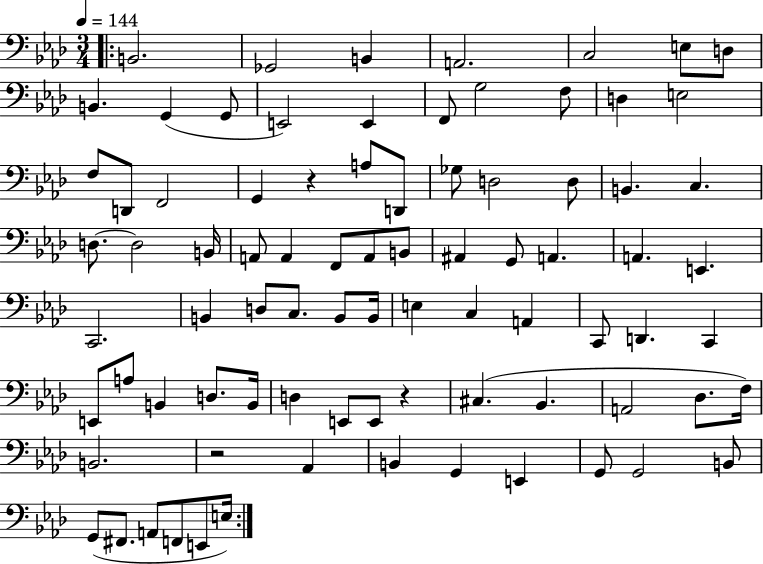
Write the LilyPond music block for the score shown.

{
  \clef bass
  \numericTimeSignature
  \time 3/4
  \key aes \major
  \tempo 4 = 144
  \repeat volta 2 { \bar ".|:" b,2. | ges,2 b,4 | a,2. | c2 e8 d8 | \break b,4. g,4( g,8 | e,2) e,4 | f,8 g2 f8 | d4 e2 | \break f8 d,8 f,2 | g,4 r4 a8 d,8 | ges8 d2 d8 | b,4. c4. | \break d8.~ d2 b,16 | a,8 a,4 f,8 a,8 b,8 | ais,4 g,8 a,4. | a,4. e,4. | \break c,2. | b,4 d8 c8. b,8 b,16 | e4 c4 a,4 | c,8 d,4. c,4 | \break e,8 a8 b,4 d8. b,16 | d4 e,8 e,8 r4 | cis4.( bes,4. | a,2 des8. f16) | \break b,2. | r2 aes,4 | b,4 g,4 e,4 | g,8 g,2 b,8 | \break g,8( fis,8. a,8 f,8 e,8 e16) | }
}